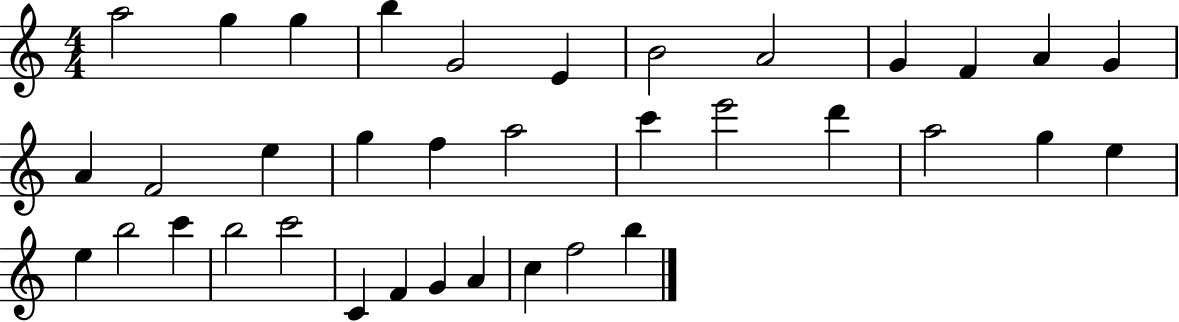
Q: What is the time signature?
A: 4/4